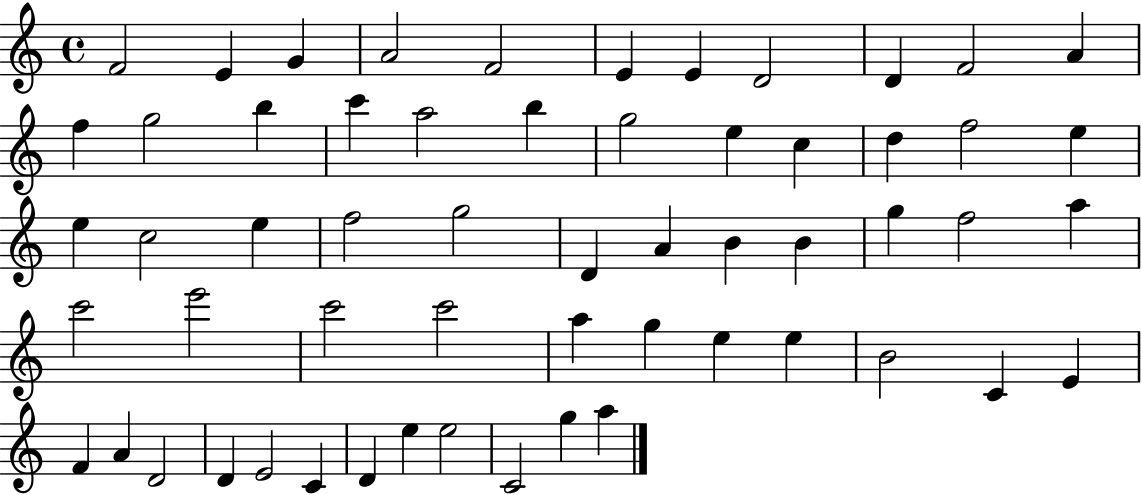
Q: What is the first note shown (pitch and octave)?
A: F4